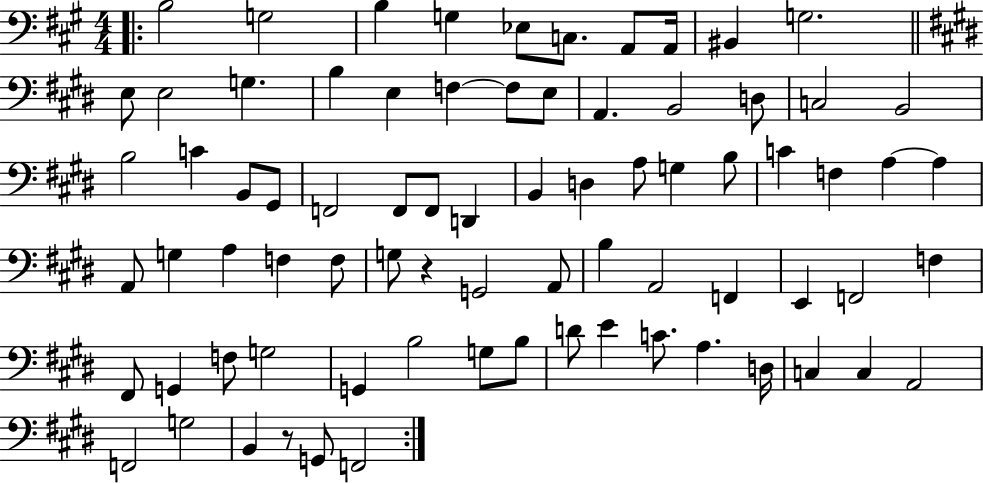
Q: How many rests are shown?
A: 2